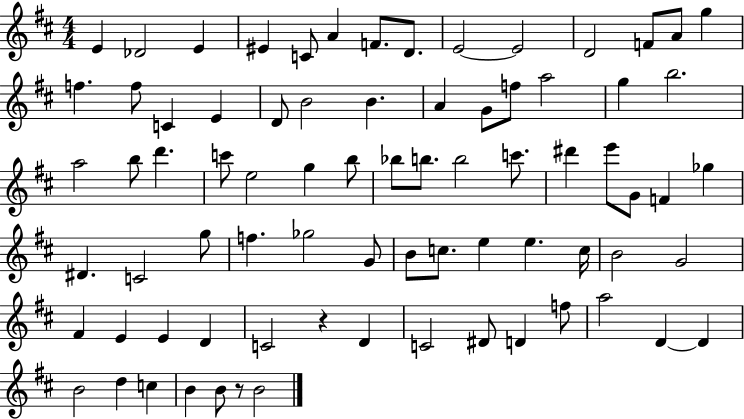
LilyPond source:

{
  \clef treble
  \numericTimeSignature
  \time 4/4
  \key d \major
  e'4 des'2 e'4 | eis'4 c'8 a'4 f'8. d'8. | e'2~ e'2 | d'2 f'8 a'8 g''4 | \break f''4. f''8 c'4 e'4 | d'8 b'2 b'4. | a'4 g'8 f''8 a''2 | g''4 b''2. | \break a''2 b''8 d'''4. | c'''8 e''2 g''4 b''8 | bes''8 b''8. b''2 c'''8. | dis'''4 e'''8 g'8 f'4 ges''4 | \break dis'4. c'2 g''8 | f''4. ges''2 g'8 | b'8 c''8. e''4 e''4. c''16 | b'2 g'2 | \break fis'4 e'4 e'4 d'4 | c'2 r4 d'4 | c'2 dis'8 d'4 f''8 | a''2 d'4~ d'4 | \break b'2 d''4 c''4 | b'4 b'8 r8 b'2 | \bar "|."
}